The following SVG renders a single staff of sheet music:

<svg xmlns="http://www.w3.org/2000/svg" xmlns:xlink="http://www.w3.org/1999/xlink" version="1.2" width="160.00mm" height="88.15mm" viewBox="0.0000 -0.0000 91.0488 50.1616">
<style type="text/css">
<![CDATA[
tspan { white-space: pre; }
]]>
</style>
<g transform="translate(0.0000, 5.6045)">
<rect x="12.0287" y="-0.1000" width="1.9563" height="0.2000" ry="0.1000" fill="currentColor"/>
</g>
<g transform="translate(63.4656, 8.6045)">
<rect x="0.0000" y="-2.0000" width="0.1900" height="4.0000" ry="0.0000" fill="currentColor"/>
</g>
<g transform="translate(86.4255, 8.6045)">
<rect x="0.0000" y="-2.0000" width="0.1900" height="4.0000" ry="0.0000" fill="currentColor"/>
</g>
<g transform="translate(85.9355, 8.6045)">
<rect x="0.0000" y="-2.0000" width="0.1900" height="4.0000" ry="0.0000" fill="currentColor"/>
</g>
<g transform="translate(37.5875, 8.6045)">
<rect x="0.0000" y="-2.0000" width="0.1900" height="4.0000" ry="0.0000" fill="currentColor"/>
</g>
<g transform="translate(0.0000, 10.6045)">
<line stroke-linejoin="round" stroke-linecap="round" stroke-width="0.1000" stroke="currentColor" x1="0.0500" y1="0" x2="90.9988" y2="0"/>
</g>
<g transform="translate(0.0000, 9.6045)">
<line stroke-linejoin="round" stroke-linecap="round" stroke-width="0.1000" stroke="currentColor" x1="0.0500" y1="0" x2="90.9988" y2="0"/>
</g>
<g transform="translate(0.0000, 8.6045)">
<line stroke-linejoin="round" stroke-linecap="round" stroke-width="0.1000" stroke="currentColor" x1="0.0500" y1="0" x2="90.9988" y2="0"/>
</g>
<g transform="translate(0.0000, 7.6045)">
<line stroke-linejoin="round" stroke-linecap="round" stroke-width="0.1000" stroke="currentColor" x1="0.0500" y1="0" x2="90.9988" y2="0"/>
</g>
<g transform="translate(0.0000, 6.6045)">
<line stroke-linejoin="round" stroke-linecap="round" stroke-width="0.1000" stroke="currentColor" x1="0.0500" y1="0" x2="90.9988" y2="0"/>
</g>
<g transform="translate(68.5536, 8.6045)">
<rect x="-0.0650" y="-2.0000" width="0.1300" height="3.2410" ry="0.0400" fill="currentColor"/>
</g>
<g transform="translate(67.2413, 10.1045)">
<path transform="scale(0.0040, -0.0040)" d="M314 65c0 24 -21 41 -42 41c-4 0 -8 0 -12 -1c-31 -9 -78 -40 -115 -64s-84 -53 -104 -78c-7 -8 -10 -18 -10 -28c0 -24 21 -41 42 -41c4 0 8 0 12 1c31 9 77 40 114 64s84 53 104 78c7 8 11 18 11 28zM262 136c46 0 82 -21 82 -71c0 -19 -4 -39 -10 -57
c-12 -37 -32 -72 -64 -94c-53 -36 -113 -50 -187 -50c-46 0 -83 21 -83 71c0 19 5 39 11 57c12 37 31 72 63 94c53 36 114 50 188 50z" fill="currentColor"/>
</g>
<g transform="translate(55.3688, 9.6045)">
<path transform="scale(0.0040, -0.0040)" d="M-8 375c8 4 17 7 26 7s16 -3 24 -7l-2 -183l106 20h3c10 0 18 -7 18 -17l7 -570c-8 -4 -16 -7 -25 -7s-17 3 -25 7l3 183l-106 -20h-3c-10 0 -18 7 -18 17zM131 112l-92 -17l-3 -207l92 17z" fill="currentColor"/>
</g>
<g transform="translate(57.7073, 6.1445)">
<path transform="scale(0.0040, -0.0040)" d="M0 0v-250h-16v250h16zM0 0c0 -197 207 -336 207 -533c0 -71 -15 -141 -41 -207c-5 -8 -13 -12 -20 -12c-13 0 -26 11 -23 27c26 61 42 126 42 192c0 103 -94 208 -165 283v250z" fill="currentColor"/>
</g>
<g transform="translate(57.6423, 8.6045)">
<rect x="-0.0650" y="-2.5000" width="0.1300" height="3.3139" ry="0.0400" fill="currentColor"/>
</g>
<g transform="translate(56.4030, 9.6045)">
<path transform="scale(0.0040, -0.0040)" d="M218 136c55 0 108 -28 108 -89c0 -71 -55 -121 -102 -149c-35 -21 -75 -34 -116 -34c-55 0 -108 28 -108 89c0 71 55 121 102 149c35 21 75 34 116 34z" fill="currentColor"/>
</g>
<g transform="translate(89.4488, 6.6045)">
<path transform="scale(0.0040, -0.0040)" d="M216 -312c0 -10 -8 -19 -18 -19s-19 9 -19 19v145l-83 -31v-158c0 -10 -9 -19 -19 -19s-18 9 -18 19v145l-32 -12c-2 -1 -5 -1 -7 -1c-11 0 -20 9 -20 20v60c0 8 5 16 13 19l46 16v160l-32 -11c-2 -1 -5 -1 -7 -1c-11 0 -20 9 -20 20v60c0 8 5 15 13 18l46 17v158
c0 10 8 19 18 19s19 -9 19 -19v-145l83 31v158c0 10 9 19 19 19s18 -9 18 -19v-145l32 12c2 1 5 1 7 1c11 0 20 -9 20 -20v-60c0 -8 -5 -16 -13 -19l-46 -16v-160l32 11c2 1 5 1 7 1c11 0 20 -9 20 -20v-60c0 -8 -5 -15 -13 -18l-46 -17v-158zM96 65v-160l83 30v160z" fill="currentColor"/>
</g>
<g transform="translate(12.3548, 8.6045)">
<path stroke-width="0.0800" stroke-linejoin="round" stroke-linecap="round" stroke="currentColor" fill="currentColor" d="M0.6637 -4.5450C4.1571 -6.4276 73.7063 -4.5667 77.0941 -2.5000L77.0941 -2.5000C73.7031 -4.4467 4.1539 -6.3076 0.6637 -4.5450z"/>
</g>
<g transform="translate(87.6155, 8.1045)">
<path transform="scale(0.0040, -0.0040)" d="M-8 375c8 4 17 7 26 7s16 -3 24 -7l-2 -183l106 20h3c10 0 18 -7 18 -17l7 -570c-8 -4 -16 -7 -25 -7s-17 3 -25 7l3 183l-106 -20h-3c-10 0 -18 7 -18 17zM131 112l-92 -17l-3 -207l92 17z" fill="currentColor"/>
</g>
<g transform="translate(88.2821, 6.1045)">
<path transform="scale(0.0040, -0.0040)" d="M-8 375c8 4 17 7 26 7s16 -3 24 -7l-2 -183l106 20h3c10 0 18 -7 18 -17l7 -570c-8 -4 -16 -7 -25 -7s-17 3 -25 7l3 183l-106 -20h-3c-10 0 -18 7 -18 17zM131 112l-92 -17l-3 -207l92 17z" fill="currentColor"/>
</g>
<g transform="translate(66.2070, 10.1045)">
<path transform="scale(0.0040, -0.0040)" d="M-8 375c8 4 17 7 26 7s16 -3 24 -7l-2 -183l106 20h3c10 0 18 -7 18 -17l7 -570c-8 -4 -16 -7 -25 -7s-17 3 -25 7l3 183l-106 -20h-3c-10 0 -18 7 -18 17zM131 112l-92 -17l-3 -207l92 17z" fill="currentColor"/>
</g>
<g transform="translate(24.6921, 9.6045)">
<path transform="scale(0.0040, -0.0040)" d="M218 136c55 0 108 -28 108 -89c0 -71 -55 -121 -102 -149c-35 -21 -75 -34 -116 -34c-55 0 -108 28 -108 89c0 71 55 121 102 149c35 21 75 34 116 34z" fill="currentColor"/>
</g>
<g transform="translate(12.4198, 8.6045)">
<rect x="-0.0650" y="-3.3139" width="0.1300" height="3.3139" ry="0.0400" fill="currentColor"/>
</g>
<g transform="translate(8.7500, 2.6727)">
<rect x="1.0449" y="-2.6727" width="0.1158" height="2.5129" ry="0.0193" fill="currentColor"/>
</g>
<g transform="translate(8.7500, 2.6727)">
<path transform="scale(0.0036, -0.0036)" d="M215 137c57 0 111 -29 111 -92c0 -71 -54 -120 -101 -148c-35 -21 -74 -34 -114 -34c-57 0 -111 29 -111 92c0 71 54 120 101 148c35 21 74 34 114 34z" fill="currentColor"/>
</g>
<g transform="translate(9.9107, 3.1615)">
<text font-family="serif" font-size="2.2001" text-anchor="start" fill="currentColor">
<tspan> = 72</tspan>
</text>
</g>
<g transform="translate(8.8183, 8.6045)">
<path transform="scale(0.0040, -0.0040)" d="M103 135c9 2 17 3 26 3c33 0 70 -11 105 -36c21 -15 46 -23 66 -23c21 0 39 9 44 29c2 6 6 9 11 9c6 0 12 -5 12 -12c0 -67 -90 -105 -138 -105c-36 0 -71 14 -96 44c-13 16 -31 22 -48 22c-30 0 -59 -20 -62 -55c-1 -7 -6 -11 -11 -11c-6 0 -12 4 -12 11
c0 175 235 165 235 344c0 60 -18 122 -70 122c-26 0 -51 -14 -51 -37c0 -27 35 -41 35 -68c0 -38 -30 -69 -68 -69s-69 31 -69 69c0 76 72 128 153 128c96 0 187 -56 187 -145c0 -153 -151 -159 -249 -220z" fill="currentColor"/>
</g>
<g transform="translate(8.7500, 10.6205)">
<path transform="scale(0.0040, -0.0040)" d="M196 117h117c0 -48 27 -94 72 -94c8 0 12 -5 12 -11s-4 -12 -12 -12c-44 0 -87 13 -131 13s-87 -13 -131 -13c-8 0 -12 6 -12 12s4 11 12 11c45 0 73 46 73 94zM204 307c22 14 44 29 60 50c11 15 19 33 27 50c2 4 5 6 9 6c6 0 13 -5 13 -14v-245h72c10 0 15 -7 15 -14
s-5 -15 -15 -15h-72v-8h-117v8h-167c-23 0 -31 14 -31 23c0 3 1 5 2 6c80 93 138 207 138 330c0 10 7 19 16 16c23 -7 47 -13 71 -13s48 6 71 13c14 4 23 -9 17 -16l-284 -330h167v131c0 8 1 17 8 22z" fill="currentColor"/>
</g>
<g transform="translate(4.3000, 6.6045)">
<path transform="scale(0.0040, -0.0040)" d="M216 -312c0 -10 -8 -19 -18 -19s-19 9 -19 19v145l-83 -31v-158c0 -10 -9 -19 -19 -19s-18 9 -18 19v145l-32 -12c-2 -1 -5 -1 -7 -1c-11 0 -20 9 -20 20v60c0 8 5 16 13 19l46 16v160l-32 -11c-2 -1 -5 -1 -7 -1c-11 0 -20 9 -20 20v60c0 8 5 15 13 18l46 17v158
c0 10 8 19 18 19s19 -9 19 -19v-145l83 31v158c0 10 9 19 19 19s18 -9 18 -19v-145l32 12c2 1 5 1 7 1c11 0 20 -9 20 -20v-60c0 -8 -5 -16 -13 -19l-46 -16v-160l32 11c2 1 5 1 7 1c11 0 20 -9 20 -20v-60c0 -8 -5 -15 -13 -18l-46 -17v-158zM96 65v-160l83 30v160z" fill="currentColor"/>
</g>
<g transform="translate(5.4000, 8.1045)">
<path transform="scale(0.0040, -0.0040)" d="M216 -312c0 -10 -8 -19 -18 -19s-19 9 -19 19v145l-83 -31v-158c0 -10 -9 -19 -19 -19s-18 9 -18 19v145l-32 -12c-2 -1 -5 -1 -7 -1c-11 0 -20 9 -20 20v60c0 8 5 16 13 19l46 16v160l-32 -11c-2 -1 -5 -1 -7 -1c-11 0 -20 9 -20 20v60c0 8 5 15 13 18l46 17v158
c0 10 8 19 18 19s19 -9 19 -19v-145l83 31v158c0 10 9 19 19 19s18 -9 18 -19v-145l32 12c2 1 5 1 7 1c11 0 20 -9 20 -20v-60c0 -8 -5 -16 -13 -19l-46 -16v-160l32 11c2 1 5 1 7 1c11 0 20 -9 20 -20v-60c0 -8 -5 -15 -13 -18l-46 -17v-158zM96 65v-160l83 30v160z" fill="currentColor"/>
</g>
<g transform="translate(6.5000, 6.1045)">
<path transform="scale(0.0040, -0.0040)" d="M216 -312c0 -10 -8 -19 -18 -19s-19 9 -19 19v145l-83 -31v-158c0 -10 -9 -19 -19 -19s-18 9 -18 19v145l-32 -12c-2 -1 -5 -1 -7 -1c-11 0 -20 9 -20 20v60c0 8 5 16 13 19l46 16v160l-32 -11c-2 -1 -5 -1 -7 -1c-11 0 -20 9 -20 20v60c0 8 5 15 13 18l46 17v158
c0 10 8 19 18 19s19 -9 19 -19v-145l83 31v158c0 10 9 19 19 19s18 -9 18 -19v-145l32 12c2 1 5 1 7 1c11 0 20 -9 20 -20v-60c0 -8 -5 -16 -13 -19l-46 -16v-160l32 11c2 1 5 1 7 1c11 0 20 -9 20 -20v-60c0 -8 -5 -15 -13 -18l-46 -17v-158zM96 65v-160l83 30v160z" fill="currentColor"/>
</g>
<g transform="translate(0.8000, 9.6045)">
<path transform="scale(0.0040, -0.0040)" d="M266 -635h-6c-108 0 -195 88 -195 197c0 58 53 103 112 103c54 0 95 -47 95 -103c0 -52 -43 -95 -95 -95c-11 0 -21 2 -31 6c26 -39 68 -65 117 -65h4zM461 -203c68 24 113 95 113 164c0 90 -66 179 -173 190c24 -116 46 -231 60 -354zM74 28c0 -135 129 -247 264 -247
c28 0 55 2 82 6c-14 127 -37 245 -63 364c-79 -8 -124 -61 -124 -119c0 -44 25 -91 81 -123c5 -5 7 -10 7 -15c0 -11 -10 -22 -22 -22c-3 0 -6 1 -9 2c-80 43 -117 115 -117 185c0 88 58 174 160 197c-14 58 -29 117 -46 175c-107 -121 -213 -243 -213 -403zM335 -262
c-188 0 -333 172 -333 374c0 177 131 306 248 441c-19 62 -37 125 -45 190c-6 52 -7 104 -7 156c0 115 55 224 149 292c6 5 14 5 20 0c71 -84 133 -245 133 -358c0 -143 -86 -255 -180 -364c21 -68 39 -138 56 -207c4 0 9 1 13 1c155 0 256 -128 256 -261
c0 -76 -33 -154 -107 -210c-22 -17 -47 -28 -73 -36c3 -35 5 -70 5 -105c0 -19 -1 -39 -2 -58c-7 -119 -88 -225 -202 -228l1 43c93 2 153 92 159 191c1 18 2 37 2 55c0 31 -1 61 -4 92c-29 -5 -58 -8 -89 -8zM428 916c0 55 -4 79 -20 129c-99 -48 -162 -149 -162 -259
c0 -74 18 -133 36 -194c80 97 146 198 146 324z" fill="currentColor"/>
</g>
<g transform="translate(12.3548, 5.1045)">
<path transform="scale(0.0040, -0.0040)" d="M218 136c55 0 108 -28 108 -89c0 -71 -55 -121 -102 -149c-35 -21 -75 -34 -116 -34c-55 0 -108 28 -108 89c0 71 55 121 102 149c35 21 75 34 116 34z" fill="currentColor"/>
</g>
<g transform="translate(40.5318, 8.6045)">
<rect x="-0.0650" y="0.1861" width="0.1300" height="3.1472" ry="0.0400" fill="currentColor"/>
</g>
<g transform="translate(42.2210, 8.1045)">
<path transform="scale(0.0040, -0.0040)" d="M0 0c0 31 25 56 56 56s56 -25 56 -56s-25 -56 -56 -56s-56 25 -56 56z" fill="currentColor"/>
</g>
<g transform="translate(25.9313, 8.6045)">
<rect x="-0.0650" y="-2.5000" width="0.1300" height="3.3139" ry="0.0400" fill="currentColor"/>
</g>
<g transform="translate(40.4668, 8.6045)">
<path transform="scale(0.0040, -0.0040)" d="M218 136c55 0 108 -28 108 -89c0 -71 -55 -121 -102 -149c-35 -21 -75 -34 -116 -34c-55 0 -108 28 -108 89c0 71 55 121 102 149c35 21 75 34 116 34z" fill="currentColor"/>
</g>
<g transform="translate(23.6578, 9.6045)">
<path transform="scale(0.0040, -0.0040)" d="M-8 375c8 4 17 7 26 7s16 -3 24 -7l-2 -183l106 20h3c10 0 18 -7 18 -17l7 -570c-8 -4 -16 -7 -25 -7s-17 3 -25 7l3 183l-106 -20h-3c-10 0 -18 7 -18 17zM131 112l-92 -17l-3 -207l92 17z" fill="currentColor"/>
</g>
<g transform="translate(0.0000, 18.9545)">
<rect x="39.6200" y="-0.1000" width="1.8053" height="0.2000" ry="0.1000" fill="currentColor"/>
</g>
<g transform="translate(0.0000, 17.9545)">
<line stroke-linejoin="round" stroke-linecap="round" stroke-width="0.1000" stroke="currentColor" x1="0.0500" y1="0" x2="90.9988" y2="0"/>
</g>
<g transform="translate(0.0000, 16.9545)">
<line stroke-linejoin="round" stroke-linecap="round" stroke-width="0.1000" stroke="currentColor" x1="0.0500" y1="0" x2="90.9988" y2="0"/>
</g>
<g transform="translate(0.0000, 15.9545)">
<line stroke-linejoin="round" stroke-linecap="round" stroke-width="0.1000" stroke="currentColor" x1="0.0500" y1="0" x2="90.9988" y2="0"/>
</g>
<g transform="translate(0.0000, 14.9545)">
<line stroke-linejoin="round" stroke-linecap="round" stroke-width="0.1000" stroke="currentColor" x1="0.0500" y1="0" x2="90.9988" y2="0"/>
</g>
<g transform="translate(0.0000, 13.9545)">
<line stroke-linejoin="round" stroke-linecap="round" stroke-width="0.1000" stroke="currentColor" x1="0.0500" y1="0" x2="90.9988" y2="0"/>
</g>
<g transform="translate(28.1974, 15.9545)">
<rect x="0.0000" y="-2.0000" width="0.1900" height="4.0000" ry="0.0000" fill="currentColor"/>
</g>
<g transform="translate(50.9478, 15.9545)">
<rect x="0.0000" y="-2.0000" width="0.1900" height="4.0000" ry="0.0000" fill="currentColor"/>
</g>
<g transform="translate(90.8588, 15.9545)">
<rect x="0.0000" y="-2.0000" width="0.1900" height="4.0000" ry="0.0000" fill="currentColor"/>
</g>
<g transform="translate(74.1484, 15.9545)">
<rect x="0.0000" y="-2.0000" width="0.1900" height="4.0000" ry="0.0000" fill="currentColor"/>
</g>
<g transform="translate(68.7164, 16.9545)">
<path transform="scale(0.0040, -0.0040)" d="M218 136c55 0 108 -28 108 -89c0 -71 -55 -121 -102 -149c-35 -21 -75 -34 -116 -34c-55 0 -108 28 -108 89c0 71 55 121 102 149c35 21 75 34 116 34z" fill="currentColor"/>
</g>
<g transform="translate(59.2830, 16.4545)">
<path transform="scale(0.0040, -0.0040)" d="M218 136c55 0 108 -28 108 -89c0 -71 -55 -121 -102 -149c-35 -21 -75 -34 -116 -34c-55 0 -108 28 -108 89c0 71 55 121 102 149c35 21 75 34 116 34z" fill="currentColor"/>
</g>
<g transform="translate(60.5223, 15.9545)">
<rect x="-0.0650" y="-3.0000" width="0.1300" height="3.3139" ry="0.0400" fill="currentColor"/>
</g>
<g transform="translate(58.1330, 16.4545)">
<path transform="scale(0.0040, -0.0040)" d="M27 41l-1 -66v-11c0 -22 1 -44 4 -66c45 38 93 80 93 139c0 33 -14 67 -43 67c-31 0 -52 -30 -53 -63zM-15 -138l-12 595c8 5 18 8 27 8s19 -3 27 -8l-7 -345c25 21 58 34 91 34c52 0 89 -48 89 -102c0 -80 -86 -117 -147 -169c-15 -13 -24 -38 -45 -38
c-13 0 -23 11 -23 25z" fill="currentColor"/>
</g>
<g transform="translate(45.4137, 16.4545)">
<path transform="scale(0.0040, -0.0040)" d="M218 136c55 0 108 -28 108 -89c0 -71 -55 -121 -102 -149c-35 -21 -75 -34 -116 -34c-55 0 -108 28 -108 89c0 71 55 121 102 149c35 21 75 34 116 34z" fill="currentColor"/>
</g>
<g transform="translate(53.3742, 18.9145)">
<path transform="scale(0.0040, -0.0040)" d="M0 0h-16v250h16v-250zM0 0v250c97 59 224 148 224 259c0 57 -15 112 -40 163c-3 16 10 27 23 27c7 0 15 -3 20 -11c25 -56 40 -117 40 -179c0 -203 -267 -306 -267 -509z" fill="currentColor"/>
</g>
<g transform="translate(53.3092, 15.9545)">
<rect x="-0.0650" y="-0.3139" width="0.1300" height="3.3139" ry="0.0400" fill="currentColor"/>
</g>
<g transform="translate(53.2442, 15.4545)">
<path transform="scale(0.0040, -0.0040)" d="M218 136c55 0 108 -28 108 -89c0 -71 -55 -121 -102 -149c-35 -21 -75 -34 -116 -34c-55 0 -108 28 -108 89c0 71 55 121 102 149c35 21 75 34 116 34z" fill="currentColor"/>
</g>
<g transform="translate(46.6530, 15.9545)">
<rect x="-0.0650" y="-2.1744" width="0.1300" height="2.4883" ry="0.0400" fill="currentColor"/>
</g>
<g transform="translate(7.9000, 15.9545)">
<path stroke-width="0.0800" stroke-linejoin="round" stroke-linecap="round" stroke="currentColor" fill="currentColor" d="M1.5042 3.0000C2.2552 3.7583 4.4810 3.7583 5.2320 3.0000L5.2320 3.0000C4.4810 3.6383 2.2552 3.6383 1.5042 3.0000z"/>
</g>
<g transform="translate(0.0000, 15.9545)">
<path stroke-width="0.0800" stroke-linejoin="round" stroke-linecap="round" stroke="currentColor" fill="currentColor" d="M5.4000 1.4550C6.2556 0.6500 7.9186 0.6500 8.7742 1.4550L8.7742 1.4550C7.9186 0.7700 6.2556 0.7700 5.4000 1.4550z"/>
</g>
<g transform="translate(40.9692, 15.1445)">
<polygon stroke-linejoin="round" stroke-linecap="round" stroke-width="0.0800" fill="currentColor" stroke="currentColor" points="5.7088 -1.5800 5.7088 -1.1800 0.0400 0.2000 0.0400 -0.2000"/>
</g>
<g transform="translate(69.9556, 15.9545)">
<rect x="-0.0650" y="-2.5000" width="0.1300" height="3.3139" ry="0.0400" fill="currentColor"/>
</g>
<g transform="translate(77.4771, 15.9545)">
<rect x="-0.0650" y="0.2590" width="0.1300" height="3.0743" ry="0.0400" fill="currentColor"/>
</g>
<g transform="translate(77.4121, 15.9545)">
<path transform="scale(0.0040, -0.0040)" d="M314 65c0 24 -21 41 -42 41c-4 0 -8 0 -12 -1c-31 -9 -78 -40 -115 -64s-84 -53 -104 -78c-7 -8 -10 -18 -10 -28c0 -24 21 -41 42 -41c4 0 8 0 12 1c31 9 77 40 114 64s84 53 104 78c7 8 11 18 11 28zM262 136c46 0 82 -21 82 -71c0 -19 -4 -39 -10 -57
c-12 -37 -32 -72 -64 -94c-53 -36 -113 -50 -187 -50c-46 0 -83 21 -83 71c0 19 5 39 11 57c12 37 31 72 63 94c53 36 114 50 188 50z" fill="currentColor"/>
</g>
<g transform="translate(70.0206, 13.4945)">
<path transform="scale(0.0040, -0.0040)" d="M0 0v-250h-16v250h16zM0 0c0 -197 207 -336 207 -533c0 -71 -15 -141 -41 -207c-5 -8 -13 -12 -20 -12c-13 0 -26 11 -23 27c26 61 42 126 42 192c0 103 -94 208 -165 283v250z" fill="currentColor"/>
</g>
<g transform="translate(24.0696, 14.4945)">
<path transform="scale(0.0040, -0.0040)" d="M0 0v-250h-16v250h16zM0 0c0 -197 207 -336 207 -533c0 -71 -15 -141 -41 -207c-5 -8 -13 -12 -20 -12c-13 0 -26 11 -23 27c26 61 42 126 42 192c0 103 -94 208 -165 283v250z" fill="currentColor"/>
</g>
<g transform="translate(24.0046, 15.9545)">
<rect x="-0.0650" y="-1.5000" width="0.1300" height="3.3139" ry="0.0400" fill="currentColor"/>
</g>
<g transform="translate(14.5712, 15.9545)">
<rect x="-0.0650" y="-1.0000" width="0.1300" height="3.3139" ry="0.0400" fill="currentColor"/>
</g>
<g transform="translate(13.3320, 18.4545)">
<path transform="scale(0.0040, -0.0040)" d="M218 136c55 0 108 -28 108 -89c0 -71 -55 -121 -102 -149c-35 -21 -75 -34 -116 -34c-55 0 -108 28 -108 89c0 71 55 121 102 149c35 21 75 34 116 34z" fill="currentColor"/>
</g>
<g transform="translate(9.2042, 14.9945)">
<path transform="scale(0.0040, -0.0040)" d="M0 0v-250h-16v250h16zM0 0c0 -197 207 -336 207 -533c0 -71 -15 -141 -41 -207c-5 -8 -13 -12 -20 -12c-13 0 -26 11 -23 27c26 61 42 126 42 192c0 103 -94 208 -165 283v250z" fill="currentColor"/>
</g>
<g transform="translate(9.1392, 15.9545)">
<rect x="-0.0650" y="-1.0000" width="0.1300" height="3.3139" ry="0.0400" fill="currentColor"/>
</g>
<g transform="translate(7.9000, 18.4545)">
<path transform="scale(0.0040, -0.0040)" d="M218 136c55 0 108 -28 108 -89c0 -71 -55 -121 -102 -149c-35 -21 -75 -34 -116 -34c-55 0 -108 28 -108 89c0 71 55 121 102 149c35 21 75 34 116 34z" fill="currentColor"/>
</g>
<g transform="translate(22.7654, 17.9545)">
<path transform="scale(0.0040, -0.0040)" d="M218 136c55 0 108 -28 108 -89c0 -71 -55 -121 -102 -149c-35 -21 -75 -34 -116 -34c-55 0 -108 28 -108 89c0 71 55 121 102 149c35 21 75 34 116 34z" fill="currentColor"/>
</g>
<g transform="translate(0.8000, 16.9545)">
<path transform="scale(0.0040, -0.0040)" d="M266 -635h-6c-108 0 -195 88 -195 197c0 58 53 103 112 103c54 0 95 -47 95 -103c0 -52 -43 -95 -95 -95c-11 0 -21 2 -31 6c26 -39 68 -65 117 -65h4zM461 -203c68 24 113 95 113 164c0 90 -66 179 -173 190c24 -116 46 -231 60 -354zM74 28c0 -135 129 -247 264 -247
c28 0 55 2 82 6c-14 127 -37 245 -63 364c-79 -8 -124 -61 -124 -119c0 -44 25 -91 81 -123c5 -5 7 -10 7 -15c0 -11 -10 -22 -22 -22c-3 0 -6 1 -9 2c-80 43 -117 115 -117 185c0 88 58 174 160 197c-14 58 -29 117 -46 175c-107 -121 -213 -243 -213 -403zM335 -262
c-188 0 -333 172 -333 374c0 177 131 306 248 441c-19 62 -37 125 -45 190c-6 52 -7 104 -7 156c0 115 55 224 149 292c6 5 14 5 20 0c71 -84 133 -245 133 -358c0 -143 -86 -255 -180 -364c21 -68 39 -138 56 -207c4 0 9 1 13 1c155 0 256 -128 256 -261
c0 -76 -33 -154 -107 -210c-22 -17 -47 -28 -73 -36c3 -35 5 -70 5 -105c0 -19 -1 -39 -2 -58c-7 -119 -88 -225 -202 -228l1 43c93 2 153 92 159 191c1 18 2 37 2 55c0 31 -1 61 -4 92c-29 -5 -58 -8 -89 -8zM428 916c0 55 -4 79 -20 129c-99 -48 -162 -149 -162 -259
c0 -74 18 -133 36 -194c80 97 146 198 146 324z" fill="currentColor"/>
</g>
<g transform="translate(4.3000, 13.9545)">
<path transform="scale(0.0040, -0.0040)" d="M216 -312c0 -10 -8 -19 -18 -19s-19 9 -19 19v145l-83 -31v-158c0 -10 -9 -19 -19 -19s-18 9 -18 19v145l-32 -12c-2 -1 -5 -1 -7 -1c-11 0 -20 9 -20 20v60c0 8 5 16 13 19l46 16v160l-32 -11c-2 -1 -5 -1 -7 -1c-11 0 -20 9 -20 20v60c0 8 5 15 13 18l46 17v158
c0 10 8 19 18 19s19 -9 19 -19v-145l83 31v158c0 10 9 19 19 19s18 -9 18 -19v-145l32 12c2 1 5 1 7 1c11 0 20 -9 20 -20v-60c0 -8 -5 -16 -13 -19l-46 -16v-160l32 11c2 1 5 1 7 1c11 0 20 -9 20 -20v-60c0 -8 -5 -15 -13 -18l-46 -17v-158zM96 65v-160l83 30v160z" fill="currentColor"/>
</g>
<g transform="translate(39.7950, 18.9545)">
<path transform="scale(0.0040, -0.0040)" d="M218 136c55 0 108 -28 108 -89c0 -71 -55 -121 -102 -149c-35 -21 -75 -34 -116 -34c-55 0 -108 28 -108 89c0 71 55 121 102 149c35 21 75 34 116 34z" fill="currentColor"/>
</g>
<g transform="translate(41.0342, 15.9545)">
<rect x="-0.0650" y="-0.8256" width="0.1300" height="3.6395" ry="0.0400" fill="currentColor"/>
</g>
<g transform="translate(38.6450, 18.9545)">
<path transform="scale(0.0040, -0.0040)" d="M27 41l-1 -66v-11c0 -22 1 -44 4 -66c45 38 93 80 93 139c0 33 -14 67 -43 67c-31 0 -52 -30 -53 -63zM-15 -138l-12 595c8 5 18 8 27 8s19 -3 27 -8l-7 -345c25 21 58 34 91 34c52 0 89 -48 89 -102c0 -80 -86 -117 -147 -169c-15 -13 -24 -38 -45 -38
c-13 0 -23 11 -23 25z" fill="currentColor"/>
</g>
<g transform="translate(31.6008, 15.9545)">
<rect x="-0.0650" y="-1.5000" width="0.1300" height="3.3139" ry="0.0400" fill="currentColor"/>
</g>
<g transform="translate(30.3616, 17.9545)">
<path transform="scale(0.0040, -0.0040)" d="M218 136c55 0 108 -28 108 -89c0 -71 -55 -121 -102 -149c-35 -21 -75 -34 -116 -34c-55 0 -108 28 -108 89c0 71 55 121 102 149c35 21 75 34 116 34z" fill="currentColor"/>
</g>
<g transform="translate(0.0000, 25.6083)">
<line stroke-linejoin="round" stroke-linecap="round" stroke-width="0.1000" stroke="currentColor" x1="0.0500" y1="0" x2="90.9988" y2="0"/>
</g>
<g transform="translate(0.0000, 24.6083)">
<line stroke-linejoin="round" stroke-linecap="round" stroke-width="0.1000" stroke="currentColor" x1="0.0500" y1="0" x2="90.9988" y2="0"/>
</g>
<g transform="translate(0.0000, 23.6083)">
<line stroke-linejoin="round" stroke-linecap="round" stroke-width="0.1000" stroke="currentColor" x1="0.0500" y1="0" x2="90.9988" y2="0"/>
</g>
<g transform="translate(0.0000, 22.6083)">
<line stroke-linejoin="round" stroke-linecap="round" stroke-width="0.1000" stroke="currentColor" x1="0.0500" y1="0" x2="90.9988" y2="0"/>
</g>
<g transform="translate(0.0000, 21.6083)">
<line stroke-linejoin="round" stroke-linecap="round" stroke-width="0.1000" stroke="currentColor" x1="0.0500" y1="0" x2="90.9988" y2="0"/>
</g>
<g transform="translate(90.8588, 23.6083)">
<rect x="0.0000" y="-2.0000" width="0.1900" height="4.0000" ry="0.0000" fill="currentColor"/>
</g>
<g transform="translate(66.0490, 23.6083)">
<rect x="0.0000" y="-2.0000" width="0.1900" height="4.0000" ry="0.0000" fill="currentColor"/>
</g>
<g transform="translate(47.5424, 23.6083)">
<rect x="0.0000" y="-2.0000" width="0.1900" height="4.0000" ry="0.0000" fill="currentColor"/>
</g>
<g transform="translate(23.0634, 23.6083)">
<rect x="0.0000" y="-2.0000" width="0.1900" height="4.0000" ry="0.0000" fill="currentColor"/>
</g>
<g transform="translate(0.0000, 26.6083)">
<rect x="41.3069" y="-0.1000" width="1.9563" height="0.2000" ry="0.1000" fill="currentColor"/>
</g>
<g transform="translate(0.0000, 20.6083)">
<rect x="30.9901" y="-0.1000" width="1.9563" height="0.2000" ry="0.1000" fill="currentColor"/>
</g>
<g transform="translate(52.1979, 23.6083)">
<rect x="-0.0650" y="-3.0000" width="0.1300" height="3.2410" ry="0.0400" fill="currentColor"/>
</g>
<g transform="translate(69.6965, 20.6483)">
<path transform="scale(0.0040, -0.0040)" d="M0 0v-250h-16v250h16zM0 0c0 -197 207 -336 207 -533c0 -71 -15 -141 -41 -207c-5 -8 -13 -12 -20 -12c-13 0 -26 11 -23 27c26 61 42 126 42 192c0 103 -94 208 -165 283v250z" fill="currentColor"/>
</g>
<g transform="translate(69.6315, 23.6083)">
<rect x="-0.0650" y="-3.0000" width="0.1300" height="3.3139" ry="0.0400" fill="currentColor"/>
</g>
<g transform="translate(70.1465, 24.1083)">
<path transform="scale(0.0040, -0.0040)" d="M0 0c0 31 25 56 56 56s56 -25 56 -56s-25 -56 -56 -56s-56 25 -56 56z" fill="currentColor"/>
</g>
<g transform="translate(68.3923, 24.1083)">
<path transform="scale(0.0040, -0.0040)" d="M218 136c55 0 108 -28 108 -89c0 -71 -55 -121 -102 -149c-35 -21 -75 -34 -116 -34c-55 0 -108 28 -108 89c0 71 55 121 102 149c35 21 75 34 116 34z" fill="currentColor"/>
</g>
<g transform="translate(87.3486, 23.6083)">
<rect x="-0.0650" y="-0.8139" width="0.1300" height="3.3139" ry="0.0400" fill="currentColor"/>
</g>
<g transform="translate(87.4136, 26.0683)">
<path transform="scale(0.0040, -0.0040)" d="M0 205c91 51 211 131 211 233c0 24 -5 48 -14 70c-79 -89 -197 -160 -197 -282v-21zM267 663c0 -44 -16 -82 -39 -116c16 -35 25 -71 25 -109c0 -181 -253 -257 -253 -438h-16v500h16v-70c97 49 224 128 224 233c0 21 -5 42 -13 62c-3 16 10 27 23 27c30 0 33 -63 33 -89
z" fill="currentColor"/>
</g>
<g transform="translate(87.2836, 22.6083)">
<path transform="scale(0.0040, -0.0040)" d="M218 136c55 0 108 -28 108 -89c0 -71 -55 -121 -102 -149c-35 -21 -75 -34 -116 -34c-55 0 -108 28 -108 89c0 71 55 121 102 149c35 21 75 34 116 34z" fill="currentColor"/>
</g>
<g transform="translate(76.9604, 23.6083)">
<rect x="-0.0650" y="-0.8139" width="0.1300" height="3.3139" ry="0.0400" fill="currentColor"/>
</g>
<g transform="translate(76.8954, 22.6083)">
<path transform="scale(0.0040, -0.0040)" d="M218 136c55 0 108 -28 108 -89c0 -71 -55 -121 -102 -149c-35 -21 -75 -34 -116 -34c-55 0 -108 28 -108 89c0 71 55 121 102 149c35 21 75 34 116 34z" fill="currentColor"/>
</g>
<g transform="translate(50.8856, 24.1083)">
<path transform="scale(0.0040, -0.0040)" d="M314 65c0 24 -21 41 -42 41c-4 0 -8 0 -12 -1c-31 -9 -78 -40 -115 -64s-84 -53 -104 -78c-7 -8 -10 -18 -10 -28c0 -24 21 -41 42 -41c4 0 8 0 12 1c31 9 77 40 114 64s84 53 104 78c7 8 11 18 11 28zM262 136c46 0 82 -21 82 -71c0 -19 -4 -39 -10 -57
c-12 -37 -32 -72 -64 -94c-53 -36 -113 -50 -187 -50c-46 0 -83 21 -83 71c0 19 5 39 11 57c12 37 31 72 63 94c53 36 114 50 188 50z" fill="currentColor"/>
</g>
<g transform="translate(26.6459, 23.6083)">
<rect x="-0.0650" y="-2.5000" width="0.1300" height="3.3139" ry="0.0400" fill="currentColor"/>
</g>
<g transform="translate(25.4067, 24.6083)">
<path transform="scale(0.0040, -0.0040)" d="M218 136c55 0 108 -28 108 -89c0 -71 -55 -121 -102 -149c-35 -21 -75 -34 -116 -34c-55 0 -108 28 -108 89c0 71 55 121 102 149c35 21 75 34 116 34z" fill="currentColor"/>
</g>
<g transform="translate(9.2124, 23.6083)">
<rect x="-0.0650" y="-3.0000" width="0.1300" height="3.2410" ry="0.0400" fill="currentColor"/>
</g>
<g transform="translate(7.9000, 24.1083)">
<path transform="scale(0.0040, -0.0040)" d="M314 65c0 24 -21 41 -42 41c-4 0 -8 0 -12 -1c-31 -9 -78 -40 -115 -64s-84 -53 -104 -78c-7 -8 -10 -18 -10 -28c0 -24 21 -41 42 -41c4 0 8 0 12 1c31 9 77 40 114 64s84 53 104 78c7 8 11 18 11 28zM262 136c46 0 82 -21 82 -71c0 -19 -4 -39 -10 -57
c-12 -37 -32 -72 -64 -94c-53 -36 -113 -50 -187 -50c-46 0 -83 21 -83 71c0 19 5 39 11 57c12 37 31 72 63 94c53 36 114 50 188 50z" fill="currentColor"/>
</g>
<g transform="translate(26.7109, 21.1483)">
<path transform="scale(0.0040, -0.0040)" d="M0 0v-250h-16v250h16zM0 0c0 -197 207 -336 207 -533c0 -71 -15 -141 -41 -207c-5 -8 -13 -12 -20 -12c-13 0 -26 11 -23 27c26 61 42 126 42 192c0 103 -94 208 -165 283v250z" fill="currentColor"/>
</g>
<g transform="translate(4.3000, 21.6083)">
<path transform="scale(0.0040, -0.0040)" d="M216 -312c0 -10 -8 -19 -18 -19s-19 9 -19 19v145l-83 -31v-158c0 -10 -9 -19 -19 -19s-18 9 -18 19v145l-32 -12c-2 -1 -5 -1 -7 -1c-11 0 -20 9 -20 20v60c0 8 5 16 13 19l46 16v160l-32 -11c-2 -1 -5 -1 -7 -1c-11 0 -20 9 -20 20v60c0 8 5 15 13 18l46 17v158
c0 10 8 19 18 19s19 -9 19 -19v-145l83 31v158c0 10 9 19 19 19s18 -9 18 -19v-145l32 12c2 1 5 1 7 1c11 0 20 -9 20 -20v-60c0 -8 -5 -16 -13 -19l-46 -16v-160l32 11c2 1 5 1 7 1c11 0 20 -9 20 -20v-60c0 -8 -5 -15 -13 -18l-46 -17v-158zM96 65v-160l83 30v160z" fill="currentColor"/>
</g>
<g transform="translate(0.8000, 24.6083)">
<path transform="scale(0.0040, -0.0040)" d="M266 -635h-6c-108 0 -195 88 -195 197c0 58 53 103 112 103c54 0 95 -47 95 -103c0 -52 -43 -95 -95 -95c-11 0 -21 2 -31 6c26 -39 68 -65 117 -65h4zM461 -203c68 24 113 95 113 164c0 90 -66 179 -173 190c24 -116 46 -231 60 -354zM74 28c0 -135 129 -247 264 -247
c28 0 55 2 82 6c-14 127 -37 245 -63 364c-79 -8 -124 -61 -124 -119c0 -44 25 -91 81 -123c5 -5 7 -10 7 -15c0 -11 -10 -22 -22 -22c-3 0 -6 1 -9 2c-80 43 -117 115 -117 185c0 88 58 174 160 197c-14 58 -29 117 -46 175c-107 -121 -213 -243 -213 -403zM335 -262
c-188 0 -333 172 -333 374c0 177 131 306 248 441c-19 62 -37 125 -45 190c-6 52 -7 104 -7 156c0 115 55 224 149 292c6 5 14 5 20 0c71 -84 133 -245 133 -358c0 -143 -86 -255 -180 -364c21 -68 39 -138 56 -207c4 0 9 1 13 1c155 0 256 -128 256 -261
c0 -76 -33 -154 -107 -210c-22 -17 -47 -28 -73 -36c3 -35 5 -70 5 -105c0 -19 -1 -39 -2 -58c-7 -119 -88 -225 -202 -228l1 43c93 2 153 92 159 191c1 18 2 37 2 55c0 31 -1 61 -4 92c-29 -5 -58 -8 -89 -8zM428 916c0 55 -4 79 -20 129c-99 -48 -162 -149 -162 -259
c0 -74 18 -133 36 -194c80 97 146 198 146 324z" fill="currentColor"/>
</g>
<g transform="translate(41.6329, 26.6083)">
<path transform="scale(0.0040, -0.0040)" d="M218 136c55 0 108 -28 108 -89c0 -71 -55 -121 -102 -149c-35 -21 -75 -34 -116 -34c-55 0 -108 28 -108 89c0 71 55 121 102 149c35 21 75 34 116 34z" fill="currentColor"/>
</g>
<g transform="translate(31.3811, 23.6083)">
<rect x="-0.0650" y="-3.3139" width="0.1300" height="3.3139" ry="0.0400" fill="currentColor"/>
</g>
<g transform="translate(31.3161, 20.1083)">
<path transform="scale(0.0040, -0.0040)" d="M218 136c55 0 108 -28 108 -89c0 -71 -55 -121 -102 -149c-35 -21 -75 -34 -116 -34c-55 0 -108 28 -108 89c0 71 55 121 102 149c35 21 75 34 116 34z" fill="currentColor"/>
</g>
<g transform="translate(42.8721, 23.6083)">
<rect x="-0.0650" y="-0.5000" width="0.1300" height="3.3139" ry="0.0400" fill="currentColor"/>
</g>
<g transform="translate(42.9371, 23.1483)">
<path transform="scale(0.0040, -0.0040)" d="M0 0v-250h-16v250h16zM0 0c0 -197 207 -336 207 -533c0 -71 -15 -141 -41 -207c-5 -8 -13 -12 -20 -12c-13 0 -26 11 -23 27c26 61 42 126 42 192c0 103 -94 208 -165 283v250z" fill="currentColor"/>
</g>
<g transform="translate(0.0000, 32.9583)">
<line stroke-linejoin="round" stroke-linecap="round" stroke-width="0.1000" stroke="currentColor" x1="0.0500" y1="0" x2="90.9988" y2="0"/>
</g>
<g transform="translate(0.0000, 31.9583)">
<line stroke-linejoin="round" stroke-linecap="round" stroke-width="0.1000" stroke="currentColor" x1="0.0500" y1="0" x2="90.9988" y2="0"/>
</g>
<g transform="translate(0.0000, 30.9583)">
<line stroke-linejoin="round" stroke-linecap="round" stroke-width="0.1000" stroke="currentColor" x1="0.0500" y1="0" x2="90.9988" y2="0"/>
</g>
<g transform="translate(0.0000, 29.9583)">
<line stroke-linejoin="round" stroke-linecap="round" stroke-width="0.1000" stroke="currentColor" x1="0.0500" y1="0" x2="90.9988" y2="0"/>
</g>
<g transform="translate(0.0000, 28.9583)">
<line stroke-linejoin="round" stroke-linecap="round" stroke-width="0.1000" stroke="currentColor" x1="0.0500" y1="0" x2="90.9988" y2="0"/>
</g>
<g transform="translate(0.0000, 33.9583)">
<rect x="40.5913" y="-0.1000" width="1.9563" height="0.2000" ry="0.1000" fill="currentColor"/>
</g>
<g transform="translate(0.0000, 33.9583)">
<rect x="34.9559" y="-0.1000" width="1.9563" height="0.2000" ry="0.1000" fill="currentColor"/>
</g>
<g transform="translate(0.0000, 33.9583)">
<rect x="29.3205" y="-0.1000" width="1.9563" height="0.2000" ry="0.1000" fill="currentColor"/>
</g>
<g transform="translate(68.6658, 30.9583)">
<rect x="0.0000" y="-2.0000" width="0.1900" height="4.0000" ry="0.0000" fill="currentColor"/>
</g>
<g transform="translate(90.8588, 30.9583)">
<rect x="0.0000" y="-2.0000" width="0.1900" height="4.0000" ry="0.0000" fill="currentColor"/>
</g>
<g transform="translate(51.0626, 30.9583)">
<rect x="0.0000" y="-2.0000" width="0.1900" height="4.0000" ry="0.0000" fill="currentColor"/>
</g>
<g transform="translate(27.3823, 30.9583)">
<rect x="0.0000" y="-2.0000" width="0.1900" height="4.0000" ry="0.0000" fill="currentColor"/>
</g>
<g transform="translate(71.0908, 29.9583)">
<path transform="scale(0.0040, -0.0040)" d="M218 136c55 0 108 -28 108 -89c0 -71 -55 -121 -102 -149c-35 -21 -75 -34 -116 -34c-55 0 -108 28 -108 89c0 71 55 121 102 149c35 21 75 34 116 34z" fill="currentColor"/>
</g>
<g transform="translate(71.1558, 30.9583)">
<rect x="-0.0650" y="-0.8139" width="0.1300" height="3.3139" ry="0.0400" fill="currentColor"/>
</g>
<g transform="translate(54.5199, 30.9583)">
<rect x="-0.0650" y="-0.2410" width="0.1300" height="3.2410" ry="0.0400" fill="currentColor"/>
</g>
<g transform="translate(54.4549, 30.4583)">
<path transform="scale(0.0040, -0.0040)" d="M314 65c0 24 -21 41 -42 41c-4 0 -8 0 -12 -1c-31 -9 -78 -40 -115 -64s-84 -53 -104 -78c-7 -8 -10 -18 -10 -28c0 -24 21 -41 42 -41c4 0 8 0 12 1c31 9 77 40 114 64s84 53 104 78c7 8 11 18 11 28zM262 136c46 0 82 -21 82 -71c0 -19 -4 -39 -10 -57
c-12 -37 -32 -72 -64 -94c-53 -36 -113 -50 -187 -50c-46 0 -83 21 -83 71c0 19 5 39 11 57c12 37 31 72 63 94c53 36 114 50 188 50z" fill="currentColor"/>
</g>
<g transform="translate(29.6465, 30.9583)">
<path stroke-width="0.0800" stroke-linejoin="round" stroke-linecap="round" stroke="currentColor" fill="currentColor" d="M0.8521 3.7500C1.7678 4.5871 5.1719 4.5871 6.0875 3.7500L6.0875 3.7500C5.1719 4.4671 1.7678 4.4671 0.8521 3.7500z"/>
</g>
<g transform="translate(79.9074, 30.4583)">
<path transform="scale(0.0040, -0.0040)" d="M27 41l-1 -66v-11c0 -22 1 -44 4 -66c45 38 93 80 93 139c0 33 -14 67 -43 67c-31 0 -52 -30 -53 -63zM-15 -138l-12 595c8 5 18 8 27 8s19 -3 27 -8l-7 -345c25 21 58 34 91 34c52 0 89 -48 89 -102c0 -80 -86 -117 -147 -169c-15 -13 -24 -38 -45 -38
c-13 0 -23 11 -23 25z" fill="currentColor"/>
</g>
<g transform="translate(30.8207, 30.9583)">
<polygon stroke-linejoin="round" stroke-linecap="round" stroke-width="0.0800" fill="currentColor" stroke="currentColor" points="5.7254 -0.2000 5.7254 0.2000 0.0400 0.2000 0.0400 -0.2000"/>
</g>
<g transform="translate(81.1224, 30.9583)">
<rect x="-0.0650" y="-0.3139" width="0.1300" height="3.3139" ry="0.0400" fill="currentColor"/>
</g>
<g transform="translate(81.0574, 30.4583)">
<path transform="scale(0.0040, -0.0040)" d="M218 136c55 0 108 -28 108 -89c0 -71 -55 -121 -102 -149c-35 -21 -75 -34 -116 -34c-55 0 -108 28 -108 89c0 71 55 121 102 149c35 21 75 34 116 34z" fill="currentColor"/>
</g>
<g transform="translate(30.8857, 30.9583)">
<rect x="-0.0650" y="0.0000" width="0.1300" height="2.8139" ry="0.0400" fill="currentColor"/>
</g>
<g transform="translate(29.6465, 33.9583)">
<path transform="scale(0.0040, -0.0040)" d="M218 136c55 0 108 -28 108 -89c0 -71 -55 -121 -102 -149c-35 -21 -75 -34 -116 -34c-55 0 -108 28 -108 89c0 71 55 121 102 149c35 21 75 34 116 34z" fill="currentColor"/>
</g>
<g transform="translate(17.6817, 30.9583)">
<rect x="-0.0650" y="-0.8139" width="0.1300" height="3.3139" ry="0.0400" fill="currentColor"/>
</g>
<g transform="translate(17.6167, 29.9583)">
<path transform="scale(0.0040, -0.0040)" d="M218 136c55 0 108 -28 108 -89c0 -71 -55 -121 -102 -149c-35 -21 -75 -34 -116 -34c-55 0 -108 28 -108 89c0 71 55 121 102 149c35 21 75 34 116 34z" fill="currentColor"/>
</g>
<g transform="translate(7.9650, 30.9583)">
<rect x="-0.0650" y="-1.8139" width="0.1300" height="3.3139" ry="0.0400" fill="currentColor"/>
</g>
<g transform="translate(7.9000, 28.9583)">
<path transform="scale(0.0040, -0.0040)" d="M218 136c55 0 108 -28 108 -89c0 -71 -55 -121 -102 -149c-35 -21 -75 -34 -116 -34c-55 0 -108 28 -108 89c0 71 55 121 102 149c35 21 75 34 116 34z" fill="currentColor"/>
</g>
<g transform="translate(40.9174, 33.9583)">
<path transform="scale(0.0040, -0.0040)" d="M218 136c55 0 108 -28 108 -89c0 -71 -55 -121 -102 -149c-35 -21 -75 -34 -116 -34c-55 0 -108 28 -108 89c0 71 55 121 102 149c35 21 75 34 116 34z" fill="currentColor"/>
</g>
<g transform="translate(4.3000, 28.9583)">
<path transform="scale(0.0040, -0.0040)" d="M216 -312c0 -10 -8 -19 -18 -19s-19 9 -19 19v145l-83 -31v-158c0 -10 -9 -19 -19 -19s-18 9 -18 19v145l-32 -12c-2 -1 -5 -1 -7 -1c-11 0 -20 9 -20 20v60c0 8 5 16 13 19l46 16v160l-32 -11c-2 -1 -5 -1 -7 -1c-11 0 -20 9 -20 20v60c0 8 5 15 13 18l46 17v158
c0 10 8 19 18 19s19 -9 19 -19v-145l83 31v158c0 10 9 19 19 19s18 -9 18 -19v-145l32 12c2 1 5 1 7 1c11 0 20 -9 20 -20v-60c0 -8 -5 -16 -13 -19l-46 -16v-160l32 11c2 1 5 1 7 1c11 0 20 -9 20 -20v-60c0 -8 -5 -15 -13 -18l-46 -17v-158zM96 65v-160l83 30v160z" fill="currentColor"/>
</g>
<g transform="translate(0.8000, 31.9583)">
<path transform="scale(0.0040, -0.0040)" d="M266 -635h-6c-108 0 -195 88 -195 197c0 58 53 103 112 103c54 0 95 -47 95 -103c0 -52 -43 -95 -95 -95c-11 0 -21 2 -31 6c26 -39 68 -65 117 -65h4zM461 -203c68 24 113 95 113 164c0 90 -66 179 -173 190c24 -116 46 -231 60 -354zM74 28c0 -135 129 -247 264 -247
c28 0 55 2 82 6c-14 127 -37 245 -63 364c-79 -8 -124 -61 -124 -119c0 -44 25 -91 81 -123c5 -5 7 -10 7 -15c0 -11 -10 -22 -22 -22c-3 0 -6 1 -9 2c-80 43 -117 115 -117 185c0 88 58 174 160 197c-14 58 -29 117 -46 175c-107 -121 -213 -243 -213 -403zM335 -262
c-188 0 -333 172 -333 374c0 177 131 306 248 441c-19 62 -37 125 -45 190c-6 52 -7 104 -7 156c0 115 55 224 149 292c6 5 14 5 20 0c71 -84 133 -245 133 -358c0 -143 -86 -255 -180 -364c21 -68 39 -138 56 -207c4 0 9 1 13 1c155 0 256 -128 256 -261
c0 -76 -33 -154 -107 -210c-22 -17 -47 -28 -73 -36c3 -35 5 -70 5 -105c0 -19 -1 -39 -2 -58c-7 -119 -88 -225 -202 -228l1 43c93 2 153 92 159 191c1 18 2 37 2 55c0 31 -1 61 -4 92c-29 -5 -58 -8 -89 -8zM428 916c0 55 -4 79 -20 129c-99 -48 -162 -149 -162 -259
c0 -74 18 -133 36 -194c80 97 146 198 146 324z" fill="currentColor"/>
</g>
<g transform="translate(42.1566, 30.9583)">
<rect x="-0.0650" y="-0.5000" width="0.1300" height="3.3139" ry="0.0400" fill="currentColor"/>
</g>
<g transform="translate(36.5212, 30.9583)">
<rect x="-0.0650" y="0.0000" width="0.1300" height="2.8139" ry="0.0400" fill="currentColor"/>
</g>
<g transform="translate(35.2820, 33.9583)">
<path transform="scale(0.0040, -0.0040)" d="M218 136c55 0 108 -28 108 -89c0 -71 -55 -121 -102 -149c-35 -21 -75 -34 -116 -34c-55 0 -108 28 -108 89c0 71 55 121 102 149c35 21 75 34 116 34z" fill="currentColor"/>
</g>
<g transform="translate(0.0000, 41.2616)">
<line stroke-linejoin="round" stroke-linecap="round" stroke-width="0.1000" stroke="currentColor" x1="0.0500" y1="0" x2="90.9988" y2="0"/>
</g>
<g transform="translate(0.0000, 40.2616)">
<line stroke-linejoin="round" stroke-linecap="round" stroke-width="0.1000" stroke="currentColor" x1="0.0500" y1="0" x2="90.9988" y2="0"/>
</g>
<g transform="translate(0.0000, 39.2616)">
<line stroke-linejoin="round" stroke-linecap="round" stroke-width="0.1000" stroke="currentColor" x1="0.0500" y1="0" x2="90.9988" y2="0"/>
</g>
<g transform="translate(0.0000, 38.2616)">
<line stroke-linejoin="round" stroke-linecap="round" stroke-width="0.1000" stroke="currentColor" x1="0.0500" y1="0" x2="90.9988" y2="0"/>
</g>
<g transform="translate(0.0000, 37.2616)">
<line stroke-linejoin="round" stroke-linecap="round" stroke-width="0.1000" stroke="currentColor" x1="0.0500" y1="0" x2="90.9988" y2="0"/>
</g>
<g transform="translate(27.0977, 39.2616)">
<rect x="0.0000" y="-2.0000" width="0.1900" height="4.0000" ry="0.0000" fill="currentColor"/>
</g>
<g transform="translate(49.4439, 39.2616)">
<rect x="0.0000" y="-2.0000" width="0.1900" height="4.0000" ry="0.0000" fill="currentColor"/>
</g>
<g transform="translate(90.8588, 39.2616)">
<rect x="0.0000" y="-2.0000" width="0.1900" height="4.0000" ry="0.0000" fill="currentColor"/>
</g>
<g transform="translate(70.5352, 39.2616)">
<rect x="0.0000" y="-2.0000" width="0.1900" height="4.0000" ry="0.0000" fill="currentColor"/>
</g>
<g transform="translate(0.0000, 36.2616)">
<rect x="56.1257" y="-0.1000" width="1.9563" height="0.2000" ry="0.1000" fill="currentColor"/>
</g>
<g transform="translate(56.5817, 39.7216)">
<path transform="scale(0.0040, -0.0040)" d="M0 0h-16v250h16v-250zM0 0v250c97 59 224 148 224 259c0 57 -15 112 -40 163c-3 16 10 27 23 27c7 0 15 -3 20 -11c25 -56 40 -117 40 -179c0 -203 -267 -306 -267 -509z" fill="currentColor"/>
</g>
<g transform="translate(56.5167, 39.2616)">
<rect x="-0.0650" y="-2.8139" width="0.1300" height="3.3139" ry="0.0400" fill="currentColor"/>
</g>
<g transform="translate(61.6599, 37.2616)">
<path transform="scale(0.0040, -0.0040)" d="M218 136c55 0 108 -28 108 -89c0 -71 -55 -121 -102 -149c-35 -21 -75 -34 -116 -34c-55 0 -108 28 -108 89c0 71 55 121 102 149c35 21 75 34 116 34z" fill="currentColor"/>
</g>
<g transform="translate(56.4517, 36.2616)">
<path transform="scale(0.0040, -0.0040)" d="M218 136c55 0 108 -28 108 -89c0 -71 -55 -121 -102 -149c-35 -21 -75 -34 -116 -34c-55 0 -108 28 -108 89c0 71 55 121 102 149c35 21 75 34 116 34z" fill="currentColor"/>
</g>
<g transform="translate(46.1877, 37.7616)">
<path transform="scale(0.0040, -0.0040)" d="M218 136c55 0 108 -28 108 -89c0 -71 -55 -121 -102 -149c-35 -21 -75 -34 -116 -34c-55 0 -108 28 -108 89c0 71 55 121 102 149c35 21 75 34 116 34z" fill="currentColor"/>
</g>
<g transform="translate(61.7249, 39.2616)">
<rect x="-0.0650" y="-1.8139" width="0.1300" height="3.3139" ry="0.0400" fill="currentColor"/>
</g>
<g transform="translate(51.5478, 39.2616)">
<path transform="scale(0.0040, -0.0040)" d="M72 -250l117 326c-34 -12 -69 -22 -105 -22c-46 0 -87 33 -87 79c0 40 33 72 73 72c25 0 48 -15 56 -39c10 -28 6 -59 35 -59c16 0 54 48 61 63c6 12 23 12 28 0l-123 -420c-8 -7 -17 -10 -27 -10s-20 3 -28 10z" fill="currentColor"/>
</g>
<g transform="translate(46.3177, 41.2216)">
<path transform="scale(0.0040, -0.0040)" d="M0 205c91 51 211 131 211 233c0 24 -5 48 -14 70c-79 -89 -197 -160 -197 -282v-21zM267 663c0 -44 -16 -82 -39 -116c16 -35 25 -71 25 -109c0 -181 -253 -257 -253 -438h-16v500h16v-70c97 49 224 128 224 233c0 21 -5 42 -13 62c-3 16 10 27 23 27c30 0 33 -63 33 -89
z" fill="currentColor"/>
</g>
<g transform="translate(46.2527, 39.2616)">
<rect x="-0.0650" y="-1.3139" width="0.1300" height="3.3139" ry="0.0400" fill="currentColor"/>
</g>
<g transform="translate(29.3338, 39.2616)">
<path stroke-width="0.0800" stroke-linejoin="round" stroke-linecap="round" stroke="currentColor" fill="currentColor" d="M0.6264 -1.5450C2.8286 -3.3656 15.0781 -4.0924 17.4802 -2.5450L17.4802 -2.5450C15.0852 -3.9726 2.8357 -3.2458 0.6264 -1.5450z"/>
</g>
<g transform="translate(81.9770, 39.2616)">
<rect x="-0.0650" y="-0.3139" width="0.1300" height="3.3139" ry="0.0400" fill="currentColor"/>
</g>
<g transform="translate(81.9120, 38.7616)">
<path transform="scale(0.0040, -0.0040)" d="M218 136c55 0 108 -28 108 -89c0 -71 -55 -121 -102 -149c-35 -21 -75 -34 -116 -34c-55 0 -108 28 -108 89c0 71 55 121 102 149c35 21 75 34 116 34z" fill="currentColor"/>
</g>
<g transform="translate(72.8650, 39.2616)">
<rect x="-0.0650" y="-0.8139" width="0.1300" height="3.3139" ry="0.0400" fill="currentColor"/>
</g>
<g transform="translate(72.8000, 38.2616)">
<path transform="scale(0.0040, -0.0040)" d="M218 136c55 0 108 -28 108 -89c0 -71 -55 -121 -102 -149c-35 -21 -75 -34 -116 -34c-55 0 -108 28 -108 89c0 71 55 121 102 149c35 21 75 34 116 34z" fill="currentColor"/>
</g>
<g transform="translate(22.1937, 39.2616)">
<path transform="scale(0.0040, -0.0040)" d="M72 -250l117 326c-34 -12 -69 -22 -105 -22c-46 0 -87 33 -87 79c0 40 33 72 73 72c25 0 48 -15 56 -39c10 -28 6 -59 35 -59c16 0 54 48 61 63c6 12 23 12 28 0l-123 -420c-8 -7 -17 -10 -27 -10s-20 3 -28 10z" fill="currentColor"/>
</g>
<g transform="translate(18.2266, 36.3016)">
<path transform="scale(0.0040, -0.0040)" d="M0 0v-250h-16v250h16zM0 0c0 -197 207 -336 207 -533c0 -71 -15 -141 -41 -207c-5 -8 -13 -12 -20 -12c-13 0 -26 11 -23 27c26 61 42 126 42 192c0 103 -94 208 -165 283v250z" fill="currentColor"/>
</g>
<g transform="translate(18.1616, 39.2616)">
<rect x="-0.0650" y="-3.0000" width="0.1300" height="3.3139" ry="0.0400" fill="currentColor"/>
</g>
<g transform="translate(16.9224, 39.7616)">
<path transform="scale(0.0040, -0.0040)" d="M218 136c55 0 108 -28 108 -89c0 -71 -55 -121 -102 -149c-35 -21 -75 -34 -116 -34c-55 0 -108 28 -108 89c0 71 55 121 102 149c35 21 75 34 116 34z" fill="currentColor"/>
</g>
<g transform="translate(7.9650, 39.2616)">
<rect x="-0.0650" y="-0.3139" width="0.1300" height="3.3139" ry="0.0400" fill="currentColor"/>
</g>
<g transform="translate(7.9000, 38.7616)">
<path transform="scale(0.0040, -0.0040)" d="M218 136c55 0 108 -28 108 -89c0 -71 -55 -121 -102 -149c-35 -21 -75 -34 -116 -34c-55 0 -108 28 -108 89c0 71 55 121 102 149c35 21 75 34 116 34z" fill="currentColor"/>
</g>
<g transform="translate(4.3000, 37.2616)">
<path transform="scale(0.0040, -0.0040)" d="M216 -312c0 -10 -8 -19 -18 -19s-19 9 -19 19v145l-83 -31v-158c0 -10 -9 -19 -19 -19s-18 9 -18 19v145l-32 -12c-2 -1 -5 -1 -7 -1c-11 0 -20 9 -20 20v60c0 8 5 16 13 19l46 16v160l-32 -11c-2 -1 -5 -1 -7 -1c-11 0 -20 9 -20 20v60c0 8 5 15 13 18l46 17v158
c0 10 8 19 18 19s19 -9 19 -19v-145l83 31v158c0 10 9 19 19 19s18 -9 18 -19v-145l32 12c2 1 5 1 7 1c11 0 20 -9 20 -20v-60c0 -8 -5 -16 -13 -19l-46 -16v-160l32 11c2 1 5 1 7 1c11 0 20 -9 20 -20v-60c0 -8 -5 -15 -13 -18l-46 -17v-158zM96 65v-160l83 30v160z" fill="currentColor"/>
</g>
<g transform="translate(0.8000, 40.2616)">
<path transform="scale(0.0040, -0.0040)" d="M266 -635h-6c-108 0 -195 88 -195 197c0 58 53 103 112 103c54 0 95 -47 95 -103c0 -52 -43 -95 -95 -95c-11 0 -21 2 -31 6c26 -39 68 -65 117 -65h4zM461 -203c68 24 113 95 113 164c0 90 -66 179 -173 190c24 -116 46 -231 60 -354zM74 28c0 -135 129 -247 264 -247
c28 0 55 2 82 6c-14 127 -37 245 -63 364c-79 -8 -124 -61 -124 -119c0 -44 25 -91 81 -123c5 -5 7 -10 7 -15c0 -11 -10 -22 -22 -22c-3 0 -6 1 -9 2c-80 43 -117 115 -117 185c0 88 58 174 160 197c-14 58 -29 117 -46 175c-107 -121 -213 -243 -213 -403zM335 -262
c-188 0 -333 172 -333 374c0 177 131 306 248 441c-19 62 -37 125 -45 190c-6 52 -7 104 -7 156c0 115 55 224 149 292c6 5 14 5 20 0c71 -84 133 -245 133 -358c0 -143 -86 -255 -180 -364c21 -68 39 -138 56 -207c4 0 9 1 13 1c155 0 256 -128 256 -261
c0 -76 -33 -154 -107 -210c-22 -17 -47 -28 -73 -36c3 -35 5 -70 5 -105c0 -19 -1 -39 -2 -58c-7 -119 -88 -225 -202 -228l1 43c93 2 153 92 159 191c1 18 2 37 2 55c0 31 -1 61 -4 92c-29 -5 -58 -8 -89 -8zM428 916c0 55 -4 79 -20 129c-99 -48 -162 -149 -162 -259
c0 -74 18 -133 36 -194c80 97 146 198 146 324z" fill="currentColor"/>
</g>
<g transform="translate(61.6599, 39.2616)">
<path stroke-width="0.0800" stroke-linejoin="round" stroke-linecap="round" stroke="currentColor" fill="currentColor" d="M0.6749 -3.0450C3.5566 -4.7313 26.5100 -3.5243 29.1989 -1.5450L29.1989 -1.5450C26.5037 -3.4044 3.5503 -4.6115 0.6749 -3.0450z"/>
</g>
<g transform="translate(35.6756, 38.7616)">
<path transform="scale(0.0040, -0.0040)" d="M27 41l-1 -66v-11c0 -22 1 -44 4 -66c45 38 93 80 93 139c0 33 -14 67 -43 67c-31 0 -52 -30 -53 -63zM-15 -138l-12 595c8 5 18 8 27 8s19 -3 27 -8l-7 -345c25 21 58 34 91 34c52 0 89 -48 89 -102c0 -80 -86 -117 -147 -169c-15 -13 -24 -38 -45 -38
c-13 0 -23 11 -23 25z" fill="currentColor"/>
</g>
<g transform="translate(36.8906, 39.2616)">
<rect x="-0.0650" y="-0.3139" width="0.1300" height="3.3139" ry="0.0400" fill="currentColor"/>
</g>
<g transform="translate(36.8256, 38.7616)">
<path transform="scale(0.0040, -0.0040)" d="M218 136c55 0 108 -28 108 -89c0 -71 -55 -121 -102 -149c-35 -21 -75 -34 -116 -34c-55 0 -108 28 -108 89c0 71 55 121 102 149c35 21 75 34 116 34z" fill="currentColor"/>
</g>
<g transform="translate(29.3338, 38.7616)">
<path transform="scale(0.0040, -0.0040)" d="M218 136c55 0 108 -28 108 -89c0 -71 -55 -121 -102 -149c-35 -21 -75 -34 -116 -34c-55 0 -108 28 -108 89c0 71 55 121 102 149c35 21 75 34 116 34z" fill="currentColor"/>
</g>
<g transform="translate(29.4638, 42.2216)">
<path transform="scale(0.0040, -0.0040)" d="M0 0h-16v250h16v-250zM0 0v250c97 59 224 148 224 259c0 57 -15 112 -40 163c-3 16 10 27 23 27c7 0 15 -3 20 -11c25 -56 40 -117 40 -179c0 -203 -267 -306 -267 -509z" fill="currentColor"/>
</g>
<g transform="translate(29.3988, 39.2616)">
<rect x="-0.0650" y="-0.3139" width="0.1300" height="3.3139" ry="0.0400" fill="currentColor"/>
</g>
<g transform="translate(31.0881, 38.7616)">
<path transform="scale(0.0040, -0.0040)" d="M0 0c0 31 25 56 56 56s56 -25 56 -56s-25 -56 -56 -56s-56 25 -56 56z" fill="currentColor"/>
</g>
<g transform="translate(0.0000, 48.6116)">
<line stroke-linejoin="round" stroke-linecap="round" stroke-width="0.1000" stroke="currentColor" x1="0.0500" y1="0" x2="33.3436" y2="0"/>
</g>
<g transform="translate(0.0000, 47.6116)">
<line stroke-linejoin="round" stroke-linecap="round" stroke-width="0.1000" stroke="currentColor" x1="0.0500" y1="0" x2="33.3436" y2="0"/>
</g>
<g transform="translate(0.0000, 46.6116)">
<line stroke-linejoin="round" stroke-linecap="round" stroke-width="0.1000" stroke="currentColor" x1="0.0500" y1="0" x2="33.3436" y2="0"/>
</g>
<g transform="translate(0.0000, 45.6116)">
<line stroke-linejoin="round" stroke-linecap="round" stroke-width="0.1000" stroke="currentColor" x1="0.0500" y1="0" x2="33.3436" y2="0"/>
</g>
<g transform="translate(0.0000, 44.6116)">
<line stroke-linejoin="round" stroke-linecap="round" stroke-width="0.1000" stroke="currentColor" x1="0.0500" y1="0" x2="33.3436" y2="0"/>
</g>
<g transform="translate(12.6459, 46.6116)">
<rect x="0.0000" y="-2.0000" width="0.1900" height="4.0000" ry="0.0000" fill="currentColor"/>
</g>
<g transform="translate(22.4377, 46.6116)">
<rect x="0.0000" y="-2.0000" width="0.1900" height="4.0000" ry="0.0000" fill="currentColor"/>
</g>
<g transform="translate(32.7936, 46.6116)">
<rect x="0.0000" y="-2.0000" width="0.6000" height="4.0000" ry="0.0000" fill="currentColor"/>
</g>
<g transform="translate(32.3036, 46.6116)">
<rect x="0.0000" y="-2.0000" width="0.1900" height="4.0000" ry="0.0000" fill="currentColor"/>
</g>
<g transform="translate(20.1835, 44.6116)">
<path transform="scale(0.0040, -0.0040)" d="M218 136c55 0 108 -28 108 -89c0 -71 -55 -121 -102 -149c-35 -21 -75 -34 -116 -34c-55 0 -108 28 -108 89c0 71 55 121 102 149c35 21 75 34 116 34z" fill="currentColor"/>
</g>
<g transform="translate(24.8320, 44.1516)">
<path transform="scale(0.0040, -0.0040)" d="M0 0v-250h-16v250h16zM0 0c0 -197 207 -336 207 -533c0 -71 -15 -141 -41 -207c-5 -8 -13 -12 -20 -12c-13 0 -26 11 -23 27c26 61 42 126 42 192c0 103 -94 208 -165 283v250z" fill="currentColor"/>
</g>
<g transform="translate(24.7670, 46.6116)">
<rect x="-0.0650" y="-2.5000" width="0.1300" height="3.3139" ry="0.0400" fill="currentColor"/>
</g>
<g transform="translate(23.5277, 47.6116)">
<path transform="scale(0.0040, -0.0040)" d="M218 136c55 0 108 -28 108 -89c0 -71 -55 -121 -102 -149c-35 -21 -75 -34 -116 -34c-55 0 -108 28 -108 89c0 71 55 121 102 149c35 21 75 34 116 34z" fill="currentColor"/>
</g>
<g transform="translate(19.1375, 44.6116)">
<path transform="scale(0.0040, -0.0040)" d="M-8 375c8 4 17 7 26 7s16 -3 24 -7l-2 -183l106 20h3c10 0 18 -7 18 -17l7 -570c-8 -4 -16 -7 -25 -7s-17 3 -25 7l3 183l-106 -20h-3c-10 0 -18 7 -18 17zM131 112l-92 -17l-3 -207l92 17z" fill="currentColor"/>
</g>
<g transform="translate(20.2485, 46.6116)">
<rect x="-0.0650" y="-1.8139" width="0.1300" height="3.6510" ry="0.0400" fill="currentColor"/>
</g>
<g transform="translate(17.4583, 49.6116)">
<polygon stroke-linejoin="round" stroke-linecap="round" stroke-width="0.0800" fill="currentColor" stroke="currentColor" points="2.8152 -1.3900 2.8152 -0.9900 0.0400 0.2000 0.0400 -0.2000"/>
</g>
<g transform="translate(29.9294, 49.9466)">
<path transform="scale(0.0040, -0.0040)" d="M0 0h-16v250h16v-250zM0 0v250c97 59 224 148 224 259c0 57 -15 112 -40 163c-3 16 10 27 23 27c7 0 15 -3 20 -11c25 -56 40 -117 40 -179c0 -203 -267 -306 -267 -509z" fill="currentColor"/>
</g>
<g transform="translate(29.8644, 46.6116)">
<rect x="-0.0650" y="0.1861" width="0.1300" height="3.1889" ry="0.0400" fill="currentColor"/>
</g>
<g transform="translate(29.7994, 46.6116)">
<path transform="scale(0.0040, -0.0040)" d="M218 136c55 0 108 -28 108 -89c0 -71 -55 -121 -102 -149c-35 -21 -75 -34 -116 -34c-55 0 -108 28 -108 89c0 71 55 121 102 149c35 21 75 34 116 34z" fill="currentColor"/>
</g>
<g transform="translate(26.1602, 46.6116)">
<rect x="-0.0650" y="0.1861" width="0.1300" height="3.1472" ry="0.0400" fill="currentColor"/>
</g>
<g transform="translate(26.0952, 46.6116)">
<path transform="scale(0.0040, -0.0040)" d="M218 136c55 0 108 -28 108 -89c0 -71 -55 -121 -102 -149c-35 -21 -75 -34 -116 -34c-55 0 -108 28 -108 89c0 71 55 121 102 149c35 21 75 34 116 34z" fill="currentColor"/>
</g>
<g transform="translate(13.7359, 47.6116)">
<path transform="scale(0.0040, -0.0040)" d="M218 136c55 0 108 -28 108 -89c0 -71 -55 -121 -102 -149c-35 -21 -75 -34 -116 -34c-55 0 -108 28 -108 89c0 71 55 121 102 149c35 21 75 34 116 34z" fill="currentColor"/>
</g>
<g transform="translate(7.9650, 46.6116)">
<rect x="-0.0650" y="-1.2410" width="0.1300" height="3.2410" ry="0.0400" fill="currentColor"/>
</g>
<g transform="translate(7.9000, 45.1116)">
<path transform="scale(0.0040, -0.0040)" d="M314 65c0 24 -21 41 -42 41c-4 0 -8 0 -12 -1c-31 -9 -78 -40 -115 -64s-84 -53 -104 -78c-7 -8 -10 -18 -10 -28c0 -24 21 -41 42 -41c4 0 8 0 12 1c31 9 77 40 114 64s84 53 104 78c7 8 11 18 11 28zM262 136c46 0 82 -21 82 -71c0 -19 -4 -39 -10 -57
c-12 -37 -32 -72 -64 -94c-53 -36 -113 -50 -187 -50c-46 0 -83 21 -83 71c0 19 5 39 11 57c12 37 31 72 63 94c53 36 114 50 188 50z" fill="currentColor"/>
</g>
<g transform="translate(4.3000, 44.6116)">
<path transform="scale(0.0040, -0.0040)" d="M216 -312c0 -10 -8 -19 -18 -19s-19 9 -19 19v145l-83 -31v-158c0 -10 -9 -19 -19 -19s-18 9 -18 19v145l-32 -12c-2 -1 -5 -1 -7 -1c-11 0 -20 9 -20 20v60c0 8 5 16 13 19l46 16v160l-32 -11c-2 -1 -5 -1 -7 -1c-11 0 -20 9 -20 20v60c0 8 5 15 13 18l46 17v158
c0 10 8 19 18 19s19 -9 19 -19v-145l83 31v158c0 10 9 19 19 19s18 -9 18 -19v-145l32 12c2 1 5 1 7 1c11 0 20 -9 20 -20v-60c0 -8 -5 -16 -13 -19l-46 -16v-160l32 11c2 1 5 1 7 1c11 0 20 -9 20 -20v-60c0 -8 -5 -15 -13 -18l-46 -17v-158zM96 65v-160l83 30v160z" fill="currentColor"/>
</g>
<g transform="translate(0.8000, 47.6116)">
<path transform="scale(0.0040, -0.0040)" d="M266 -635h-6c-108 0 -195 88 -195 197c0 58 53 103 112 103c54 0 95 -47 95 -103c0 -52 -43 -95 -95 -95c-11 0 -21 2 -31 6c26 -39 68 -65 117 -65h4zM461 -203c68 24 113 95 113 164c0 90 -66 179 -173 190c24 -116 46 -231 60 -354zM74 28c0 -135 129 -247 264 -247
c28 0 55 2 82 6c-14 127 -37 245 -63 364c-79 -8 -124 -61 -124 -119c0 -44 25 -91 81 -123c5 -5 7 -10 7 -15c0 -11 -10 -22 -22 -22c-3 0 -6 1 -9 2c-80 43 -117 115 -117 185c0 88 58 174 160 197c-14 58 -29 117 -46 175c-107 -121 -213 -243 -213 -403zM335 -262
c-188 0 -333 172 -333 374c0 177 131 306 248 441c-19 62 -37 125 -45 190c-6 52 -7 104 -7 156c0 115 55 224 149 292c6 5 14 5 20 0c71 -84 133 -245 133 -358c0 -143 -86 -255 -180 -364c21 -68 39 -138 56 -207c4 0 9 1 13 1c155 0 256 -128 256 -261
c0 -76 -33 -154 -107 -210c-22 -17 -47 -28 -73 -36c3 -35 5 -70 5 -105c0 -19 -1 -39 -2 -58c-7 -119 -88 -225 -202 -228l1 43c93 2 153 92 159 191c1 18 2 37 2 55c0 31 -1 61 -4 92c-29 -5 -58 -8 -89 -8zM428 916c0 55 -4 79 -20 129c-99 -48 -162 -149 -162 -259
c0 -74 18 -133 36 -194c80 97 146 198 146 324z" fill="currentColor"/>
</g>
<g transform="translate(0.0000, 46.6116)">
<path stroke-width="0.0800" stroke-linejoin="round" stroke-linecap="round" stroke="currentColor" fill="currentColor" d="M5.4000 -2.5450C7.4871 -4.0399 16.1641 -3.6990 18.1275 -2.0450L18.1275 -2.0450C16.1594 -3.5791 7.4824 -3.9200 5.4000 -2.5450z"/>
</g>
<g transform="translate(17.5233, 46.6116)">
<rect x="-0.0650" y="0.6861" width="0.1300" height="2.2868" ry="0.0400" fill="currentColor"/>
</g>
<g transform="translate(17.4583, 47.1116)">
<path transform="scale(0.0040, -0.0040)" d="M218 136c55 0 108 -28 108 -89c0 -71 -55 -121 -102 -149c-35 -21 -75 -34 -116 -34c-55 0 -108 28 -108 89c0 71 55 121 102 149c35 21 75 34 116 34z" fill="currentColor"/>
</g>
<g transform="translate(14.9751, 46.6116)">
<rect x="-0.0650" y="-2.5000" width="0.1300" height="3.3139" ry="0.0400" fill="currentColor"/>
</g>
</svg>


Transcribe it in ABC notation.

X:1
T:
M:2/4
L:1/8
Q:1/4=72
K:A
(b2 =G2 | B3 =G | =F4 ||
K:Em
D-) D2 E | E2 _C A | c _A2 G | B4 |
A4 | G b2 C | A4 | A3/2 d2 d/2 |
f2 d2 | C- C C2 | c4 | d2 _c2 |
c2 A z | (c3/2 _c2 e/2) | z a (f2 | d2 c2 |
e4 | G2 A) =f | G B2 B |]